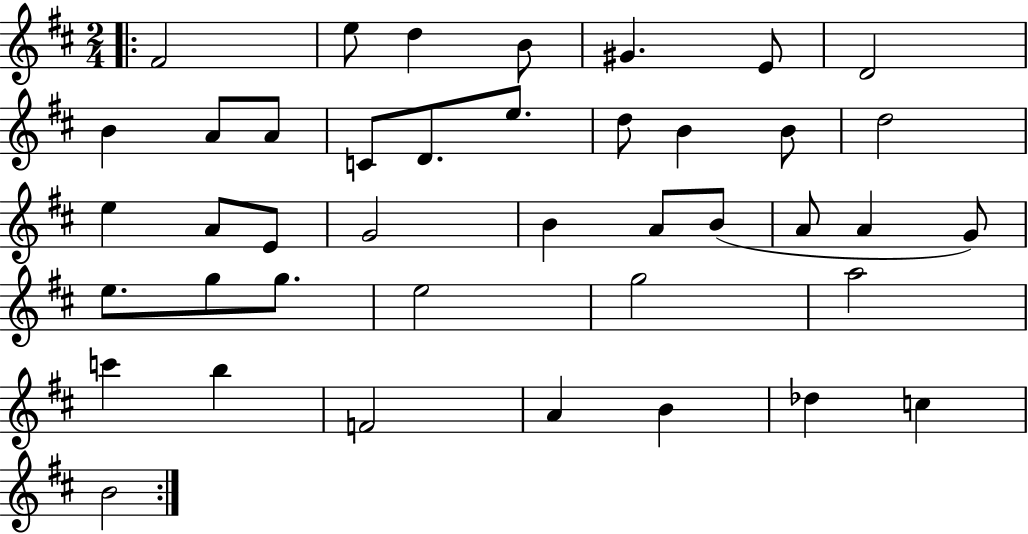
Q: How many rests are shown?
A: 0